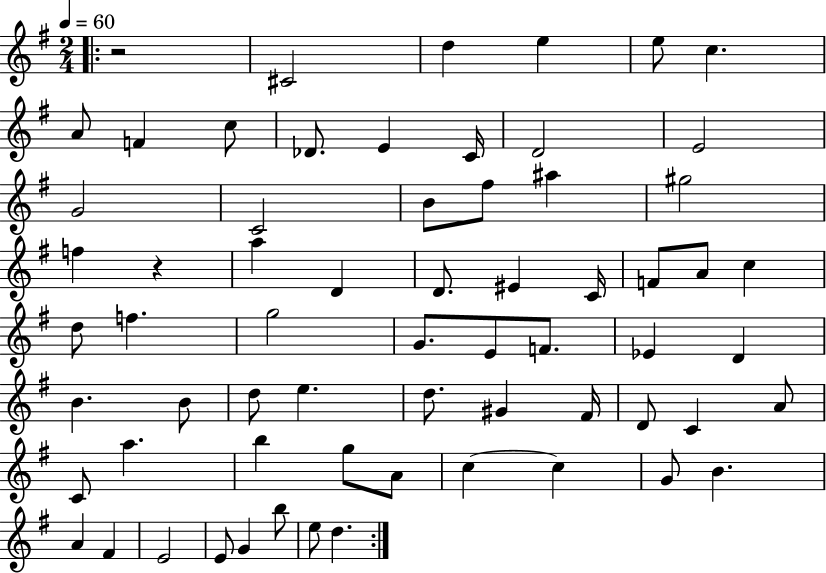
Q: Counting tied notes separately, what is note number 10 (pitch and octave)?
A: E4